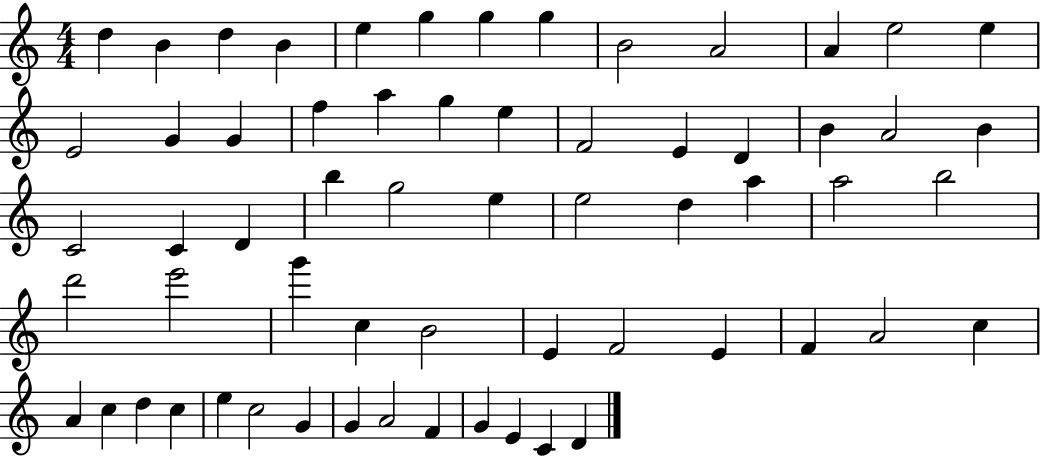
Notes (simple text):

D5/q B4/q D5/q B4/q E5/q G5/q G5/q G5/q B4/h A4/h A4/q E5/h E5/q E4/h G4/q G4/q F5/q A5/q G5/q E5/q F4/h E4/q D4/q B4/q A4/h B4/q C4/h C4/q D4/q B5/q G5/h E5/q E5/h D5/q A5/q A5/h B5/h D6/h E6/h G6/q C5/q B4/h E4/q F4/h E4/q F4/q A4/h C5/q A4/q C5/q D5/q C5/q E5/q C5/h G4/q G4/q A4/h F4/q G4/q E4/q C4/q D4/q